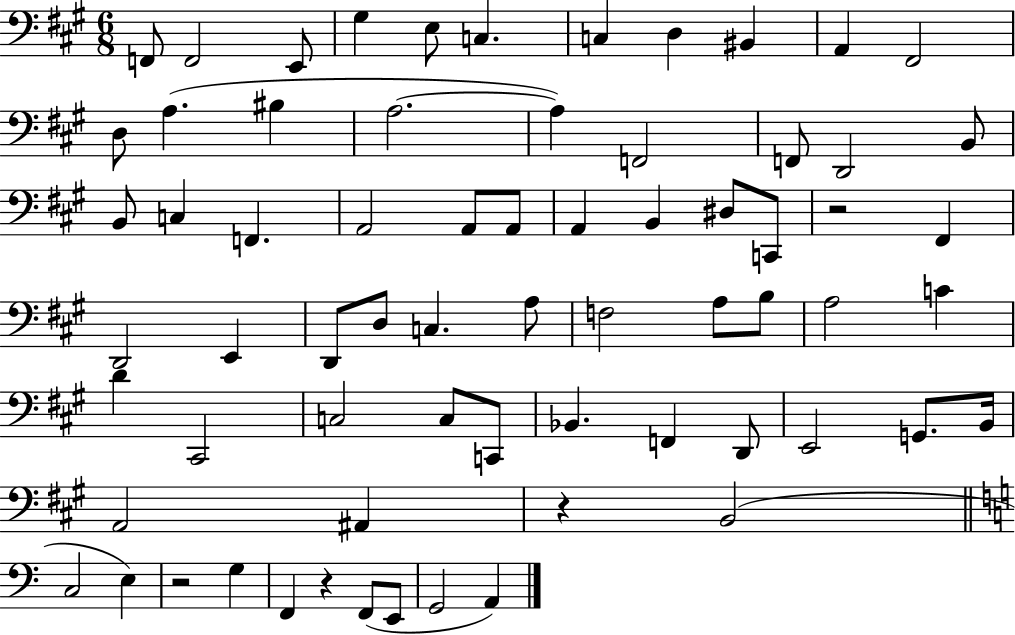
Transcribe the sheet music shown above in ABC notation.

X:1
T:
M:6/8
L:1/8
K:A clef=bass
=F,, =F,,4 E,, | G,2 E, =C,3 | =C,2 D,2 ^B,,2 | A,,2 F,,4 |
D, (A,3 ^B,2 | A,6- | A,2) =F,,4 | =F,, D,,4 B,, |
B,, =C,2 =F,,3 | A,,4 A,, A,, | A,,2 B,,2 ^D, =C,, | z4 F,,2 |
D,,4 E,,2 | D,, D, =C,3 A, | =F,4 A, B, | A,4 =C2 |
D2 C,,4 | =C,4 =C, =C,, | _B,,3 =F,,2 D,, | E,,4 =G,,3/2 B,,/2 |
A,,4 ^A,,2 | z2 (B,,4 ||
K:Am clef=bass
C,4 E,2) | z4 G,2 | F,,2 z2 (F,, E,, | G,,4 A,,2) |]